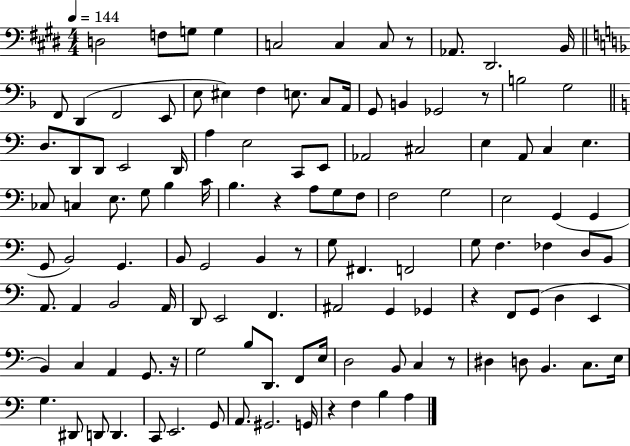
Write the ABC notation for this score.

X:1
T:
M:4/4
L:1/8
Q:1/4=144
K:E clef=bass
=D,4 =F, =G, =G,2 | =C,4 =C,2 =C, z | _A,,3/2 D,,6 B,,/2 ||
K:Dm clef=bass
F,, (D,,2 F,,4 E,, | E, ^E,2) F,2 =E,3/2 C, A,,/2 | G,, =B,,2 _G,,4 z | =B,4 G,4 ||
K:Am clef=bass
D,3/2 D,, D,, E,,4 D,,/2 | A,2 E,4 C,, E,, | _A,,4 ^C,4 | E,2 A,, C,2 E,3 |
_C, =C,2 E,3/2 G, B,2 =C/2 | B,3 z2 A, G, F, | F,4 G,4 | E,4 (G,,2 G,,2 |
G,, B,,4) G,,3 | B,, G,,4 B,,2 z | G, ^F,,3 =F,,4 | G, F,3 _F,2 D, B,, |
A,,3/2 A,,2 B,,4 A,,/2 | D,, E,,4 F,,3 | ^A,,4 G,,2 _G,,2 | z2 F,, (G,, D,2 E,,2 |
B,,2) C,2 A,,2 G,,3/2 z/2 | G,4 B, D,,3/2 F,, E,/2 | D,4 B,, C,2 z | ^D,2 =D, B,,3 C,3/2 E,/2 |
G,3 ^D,, =D,, =D,,3 | C,, E,,6 G,, | A,,3/2 ^G,,6 =G,,/2 | z2 F,2 B,2 A,2 |]